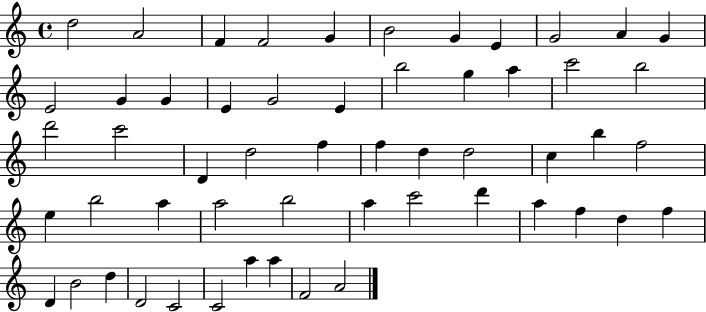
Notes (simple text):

D5/h A4/h F4/q F4/h G4/q B4/h G4/q E4/q G4/h A4/q G4/q E4/h G4/q G4/q E4/q G4/h E4/q B5/h G5/q A5/q C6/h B5/h D6/h C6/h D4/q D5/h F5/q F5/q D5/q D5/h C5/q B5/q F5/h E5/q B5/h A5/q A5/h B5/h A5/q C6/h D6/q A5/q F5/q D5/q F5/q D4/q B4/h D5/q D4/h C4/h C4/h A5/q A5/q F4/h A4/h